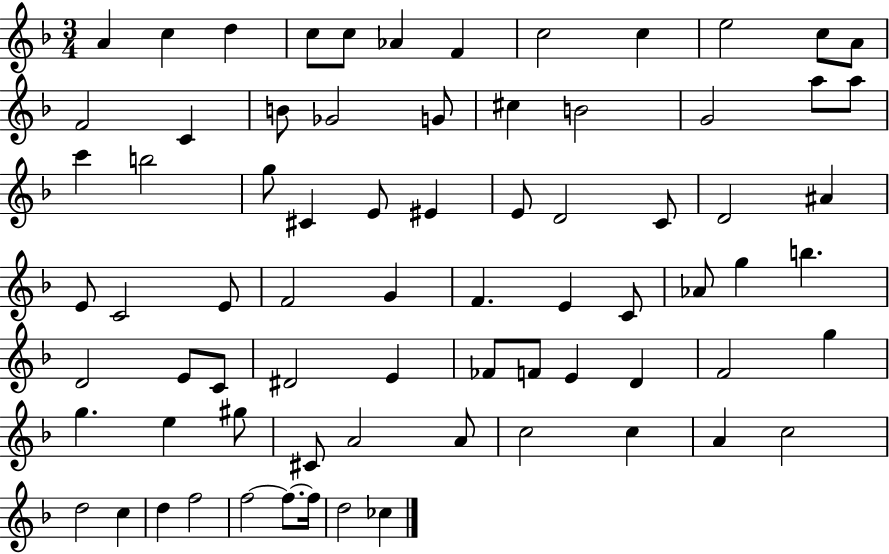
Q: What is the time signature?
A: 3/4